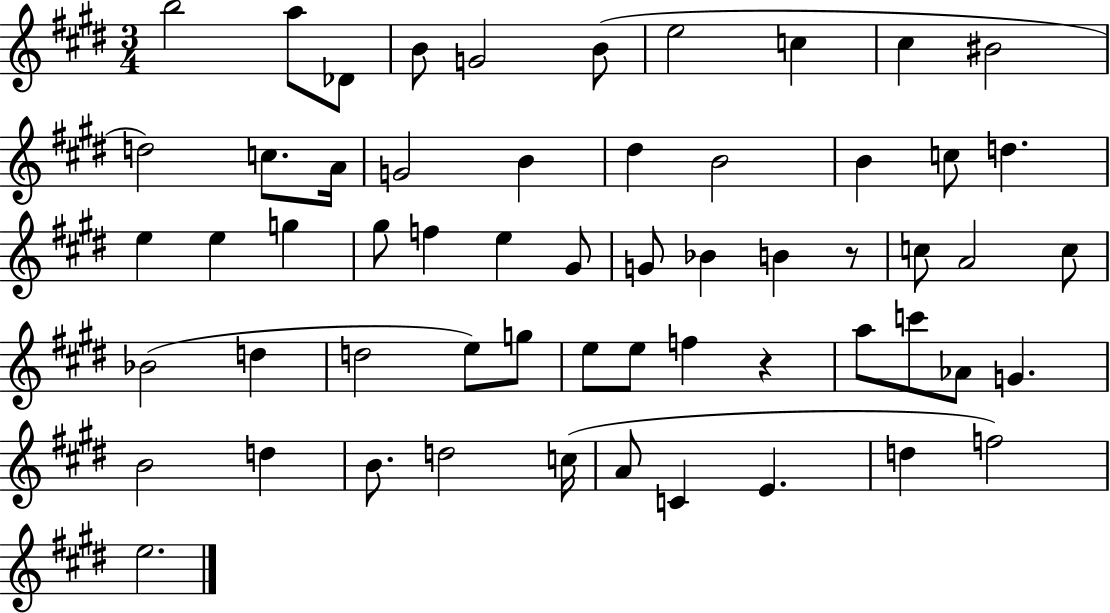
B5/h A5/e Db4/e B4/e G4/h B4/e E5/h C5/q C#5/q B#4/h D5/h C5/e. A4/s G4/h B4/q D#5/q B4/h B4/q C5/e D5/q. E5/q E5/q G5/q G#5/e F5/q E5/q G#4/e G4/e Bb4/q B4/q R/e C5/e A4/h C5/e Bb4/h D5/q D5/h E5/e G5/e E5/e E5/e F5/q R/q A5/e C6/e Ab4/e G4/q. B4/h D5/q B4/e. D5/h C5/s A4/e C4/q E4/q. D5/q F5/h E5/h.